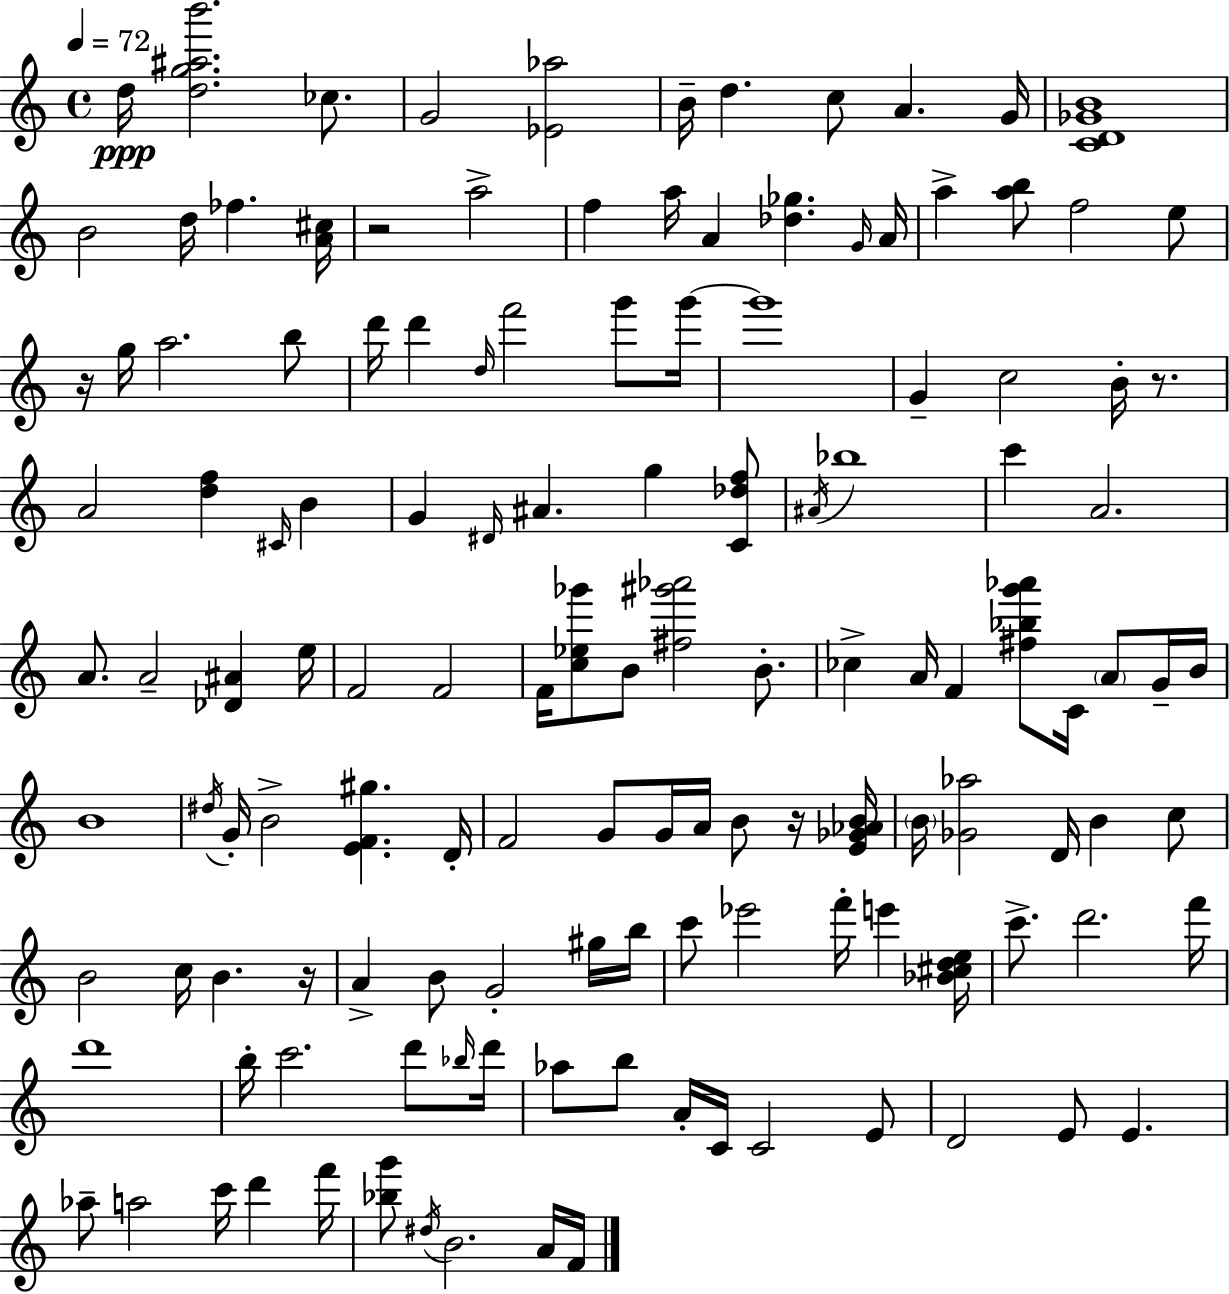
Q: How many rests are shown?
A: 5